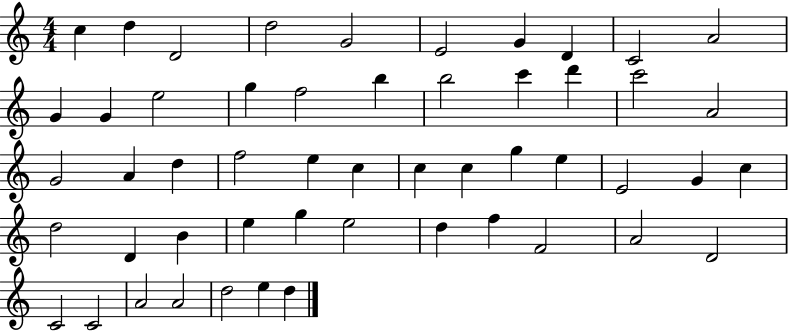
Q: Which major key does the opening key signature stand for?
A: C major